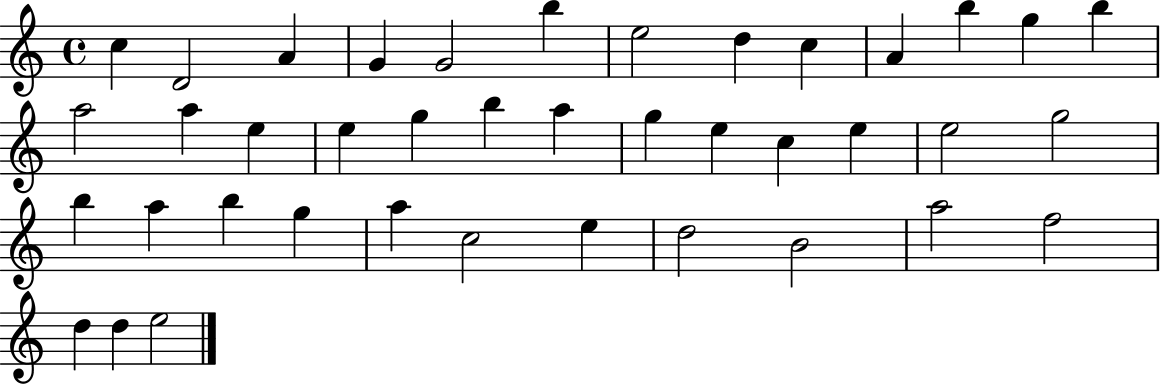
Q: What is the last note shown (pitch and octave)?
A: E5